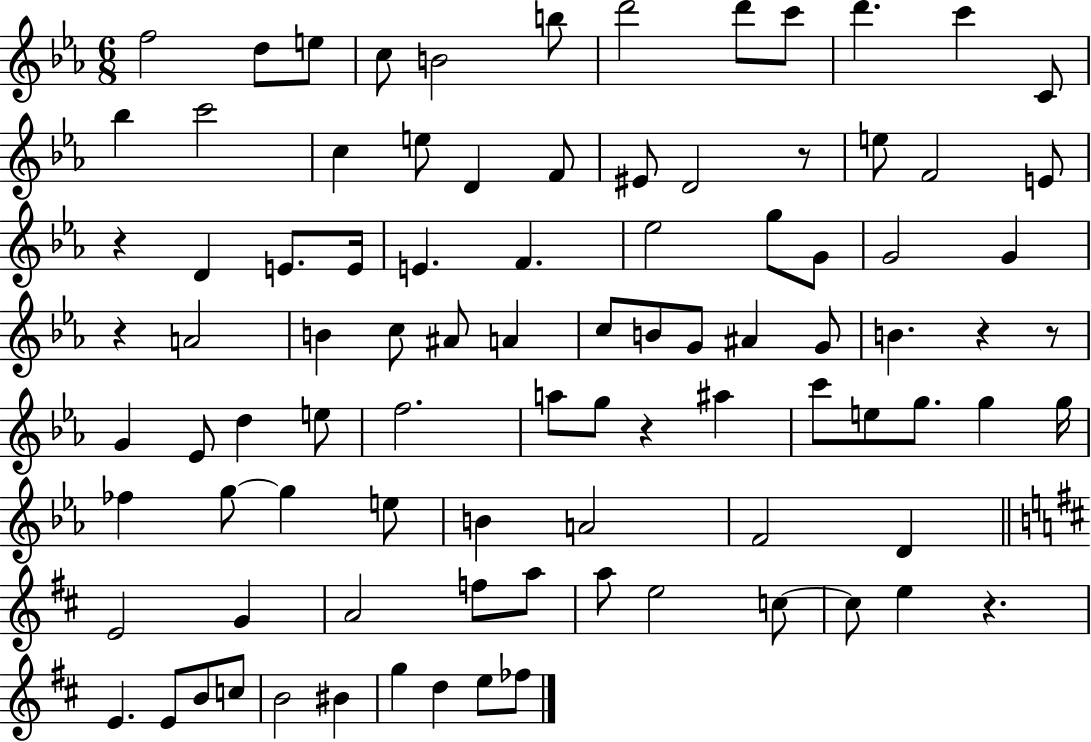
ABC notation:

X:1
T:
M:6/8
L:1/8
K:Eb
f4 d =e | c =B4 =b | d'4 d' c' | d'3 c'2 C |
b2 c'4 | c2 =e D2 F | ^E D4 z | =e F4 =E |
z2 D2 =E3/2 =E/2 | =E3 F3 | e4 g G | G4 G2 |
z2 =A4 | =B2 c ^A =A2 | c =B G ^A2 G | =B3 z2 z |
G2 E d2 =e | f6 | =a g z2 ^a2 | c' =e g3/2 g2 g/2 |
_f2 g- g2 =e | =B2 =A4 | F4 D2 ||
K:D
E4 G2 | A4 =f a | a e4 =c- | =c e2 z3 |
E3 E B =c | B4 ^B2 | g2 d2 e _f |]